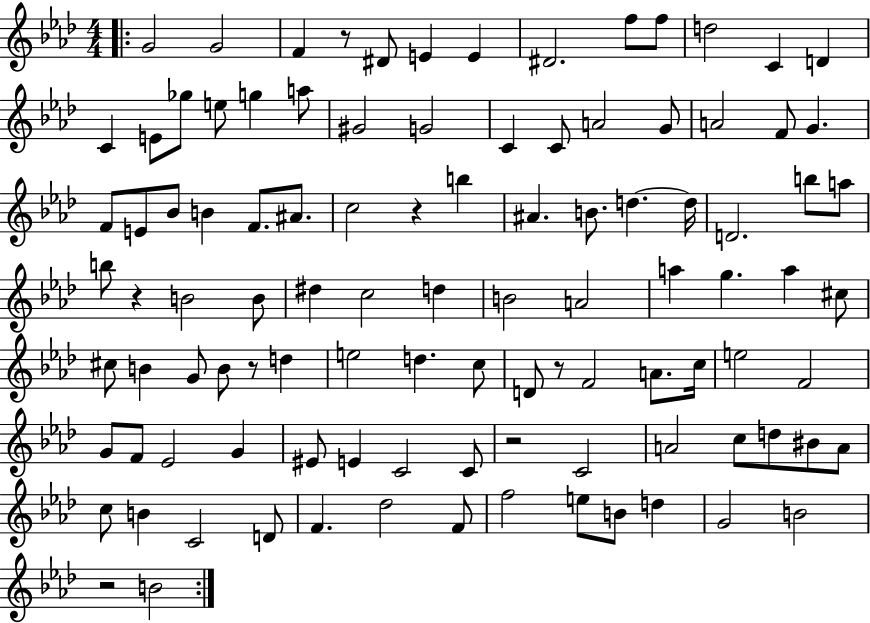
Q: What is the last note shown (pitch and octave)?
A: B4